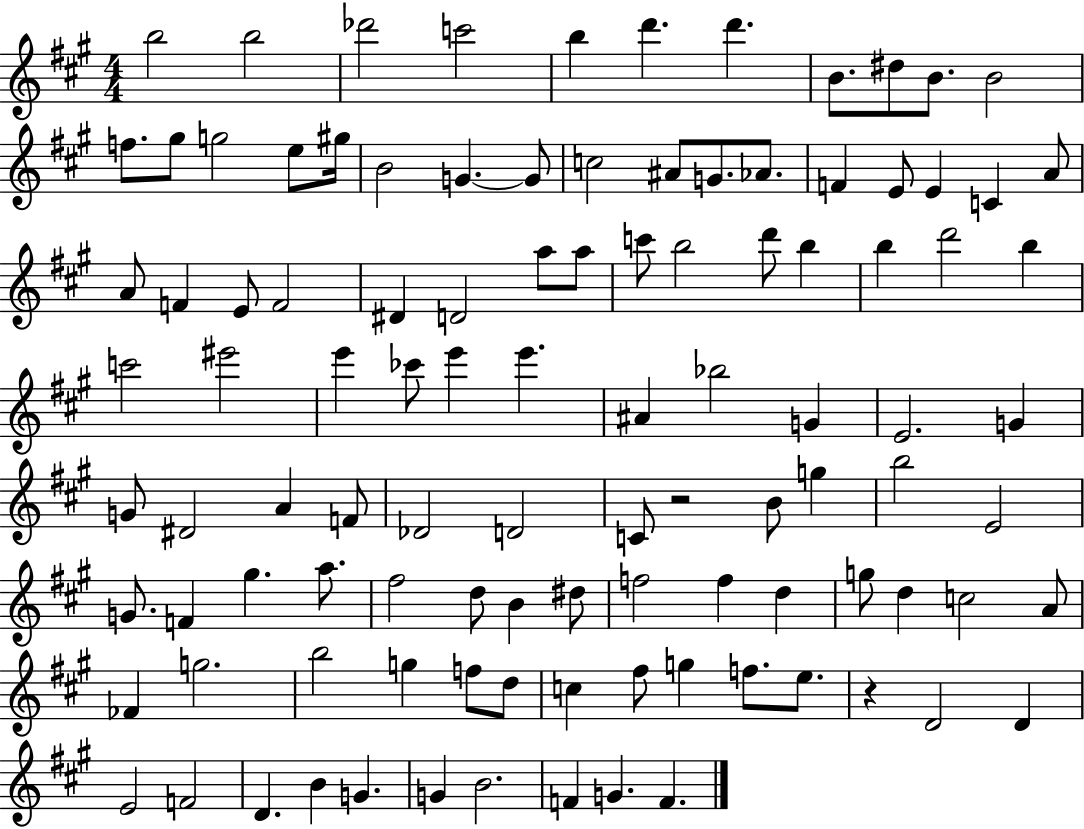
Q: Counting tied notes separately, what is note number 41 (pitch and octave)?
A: B5